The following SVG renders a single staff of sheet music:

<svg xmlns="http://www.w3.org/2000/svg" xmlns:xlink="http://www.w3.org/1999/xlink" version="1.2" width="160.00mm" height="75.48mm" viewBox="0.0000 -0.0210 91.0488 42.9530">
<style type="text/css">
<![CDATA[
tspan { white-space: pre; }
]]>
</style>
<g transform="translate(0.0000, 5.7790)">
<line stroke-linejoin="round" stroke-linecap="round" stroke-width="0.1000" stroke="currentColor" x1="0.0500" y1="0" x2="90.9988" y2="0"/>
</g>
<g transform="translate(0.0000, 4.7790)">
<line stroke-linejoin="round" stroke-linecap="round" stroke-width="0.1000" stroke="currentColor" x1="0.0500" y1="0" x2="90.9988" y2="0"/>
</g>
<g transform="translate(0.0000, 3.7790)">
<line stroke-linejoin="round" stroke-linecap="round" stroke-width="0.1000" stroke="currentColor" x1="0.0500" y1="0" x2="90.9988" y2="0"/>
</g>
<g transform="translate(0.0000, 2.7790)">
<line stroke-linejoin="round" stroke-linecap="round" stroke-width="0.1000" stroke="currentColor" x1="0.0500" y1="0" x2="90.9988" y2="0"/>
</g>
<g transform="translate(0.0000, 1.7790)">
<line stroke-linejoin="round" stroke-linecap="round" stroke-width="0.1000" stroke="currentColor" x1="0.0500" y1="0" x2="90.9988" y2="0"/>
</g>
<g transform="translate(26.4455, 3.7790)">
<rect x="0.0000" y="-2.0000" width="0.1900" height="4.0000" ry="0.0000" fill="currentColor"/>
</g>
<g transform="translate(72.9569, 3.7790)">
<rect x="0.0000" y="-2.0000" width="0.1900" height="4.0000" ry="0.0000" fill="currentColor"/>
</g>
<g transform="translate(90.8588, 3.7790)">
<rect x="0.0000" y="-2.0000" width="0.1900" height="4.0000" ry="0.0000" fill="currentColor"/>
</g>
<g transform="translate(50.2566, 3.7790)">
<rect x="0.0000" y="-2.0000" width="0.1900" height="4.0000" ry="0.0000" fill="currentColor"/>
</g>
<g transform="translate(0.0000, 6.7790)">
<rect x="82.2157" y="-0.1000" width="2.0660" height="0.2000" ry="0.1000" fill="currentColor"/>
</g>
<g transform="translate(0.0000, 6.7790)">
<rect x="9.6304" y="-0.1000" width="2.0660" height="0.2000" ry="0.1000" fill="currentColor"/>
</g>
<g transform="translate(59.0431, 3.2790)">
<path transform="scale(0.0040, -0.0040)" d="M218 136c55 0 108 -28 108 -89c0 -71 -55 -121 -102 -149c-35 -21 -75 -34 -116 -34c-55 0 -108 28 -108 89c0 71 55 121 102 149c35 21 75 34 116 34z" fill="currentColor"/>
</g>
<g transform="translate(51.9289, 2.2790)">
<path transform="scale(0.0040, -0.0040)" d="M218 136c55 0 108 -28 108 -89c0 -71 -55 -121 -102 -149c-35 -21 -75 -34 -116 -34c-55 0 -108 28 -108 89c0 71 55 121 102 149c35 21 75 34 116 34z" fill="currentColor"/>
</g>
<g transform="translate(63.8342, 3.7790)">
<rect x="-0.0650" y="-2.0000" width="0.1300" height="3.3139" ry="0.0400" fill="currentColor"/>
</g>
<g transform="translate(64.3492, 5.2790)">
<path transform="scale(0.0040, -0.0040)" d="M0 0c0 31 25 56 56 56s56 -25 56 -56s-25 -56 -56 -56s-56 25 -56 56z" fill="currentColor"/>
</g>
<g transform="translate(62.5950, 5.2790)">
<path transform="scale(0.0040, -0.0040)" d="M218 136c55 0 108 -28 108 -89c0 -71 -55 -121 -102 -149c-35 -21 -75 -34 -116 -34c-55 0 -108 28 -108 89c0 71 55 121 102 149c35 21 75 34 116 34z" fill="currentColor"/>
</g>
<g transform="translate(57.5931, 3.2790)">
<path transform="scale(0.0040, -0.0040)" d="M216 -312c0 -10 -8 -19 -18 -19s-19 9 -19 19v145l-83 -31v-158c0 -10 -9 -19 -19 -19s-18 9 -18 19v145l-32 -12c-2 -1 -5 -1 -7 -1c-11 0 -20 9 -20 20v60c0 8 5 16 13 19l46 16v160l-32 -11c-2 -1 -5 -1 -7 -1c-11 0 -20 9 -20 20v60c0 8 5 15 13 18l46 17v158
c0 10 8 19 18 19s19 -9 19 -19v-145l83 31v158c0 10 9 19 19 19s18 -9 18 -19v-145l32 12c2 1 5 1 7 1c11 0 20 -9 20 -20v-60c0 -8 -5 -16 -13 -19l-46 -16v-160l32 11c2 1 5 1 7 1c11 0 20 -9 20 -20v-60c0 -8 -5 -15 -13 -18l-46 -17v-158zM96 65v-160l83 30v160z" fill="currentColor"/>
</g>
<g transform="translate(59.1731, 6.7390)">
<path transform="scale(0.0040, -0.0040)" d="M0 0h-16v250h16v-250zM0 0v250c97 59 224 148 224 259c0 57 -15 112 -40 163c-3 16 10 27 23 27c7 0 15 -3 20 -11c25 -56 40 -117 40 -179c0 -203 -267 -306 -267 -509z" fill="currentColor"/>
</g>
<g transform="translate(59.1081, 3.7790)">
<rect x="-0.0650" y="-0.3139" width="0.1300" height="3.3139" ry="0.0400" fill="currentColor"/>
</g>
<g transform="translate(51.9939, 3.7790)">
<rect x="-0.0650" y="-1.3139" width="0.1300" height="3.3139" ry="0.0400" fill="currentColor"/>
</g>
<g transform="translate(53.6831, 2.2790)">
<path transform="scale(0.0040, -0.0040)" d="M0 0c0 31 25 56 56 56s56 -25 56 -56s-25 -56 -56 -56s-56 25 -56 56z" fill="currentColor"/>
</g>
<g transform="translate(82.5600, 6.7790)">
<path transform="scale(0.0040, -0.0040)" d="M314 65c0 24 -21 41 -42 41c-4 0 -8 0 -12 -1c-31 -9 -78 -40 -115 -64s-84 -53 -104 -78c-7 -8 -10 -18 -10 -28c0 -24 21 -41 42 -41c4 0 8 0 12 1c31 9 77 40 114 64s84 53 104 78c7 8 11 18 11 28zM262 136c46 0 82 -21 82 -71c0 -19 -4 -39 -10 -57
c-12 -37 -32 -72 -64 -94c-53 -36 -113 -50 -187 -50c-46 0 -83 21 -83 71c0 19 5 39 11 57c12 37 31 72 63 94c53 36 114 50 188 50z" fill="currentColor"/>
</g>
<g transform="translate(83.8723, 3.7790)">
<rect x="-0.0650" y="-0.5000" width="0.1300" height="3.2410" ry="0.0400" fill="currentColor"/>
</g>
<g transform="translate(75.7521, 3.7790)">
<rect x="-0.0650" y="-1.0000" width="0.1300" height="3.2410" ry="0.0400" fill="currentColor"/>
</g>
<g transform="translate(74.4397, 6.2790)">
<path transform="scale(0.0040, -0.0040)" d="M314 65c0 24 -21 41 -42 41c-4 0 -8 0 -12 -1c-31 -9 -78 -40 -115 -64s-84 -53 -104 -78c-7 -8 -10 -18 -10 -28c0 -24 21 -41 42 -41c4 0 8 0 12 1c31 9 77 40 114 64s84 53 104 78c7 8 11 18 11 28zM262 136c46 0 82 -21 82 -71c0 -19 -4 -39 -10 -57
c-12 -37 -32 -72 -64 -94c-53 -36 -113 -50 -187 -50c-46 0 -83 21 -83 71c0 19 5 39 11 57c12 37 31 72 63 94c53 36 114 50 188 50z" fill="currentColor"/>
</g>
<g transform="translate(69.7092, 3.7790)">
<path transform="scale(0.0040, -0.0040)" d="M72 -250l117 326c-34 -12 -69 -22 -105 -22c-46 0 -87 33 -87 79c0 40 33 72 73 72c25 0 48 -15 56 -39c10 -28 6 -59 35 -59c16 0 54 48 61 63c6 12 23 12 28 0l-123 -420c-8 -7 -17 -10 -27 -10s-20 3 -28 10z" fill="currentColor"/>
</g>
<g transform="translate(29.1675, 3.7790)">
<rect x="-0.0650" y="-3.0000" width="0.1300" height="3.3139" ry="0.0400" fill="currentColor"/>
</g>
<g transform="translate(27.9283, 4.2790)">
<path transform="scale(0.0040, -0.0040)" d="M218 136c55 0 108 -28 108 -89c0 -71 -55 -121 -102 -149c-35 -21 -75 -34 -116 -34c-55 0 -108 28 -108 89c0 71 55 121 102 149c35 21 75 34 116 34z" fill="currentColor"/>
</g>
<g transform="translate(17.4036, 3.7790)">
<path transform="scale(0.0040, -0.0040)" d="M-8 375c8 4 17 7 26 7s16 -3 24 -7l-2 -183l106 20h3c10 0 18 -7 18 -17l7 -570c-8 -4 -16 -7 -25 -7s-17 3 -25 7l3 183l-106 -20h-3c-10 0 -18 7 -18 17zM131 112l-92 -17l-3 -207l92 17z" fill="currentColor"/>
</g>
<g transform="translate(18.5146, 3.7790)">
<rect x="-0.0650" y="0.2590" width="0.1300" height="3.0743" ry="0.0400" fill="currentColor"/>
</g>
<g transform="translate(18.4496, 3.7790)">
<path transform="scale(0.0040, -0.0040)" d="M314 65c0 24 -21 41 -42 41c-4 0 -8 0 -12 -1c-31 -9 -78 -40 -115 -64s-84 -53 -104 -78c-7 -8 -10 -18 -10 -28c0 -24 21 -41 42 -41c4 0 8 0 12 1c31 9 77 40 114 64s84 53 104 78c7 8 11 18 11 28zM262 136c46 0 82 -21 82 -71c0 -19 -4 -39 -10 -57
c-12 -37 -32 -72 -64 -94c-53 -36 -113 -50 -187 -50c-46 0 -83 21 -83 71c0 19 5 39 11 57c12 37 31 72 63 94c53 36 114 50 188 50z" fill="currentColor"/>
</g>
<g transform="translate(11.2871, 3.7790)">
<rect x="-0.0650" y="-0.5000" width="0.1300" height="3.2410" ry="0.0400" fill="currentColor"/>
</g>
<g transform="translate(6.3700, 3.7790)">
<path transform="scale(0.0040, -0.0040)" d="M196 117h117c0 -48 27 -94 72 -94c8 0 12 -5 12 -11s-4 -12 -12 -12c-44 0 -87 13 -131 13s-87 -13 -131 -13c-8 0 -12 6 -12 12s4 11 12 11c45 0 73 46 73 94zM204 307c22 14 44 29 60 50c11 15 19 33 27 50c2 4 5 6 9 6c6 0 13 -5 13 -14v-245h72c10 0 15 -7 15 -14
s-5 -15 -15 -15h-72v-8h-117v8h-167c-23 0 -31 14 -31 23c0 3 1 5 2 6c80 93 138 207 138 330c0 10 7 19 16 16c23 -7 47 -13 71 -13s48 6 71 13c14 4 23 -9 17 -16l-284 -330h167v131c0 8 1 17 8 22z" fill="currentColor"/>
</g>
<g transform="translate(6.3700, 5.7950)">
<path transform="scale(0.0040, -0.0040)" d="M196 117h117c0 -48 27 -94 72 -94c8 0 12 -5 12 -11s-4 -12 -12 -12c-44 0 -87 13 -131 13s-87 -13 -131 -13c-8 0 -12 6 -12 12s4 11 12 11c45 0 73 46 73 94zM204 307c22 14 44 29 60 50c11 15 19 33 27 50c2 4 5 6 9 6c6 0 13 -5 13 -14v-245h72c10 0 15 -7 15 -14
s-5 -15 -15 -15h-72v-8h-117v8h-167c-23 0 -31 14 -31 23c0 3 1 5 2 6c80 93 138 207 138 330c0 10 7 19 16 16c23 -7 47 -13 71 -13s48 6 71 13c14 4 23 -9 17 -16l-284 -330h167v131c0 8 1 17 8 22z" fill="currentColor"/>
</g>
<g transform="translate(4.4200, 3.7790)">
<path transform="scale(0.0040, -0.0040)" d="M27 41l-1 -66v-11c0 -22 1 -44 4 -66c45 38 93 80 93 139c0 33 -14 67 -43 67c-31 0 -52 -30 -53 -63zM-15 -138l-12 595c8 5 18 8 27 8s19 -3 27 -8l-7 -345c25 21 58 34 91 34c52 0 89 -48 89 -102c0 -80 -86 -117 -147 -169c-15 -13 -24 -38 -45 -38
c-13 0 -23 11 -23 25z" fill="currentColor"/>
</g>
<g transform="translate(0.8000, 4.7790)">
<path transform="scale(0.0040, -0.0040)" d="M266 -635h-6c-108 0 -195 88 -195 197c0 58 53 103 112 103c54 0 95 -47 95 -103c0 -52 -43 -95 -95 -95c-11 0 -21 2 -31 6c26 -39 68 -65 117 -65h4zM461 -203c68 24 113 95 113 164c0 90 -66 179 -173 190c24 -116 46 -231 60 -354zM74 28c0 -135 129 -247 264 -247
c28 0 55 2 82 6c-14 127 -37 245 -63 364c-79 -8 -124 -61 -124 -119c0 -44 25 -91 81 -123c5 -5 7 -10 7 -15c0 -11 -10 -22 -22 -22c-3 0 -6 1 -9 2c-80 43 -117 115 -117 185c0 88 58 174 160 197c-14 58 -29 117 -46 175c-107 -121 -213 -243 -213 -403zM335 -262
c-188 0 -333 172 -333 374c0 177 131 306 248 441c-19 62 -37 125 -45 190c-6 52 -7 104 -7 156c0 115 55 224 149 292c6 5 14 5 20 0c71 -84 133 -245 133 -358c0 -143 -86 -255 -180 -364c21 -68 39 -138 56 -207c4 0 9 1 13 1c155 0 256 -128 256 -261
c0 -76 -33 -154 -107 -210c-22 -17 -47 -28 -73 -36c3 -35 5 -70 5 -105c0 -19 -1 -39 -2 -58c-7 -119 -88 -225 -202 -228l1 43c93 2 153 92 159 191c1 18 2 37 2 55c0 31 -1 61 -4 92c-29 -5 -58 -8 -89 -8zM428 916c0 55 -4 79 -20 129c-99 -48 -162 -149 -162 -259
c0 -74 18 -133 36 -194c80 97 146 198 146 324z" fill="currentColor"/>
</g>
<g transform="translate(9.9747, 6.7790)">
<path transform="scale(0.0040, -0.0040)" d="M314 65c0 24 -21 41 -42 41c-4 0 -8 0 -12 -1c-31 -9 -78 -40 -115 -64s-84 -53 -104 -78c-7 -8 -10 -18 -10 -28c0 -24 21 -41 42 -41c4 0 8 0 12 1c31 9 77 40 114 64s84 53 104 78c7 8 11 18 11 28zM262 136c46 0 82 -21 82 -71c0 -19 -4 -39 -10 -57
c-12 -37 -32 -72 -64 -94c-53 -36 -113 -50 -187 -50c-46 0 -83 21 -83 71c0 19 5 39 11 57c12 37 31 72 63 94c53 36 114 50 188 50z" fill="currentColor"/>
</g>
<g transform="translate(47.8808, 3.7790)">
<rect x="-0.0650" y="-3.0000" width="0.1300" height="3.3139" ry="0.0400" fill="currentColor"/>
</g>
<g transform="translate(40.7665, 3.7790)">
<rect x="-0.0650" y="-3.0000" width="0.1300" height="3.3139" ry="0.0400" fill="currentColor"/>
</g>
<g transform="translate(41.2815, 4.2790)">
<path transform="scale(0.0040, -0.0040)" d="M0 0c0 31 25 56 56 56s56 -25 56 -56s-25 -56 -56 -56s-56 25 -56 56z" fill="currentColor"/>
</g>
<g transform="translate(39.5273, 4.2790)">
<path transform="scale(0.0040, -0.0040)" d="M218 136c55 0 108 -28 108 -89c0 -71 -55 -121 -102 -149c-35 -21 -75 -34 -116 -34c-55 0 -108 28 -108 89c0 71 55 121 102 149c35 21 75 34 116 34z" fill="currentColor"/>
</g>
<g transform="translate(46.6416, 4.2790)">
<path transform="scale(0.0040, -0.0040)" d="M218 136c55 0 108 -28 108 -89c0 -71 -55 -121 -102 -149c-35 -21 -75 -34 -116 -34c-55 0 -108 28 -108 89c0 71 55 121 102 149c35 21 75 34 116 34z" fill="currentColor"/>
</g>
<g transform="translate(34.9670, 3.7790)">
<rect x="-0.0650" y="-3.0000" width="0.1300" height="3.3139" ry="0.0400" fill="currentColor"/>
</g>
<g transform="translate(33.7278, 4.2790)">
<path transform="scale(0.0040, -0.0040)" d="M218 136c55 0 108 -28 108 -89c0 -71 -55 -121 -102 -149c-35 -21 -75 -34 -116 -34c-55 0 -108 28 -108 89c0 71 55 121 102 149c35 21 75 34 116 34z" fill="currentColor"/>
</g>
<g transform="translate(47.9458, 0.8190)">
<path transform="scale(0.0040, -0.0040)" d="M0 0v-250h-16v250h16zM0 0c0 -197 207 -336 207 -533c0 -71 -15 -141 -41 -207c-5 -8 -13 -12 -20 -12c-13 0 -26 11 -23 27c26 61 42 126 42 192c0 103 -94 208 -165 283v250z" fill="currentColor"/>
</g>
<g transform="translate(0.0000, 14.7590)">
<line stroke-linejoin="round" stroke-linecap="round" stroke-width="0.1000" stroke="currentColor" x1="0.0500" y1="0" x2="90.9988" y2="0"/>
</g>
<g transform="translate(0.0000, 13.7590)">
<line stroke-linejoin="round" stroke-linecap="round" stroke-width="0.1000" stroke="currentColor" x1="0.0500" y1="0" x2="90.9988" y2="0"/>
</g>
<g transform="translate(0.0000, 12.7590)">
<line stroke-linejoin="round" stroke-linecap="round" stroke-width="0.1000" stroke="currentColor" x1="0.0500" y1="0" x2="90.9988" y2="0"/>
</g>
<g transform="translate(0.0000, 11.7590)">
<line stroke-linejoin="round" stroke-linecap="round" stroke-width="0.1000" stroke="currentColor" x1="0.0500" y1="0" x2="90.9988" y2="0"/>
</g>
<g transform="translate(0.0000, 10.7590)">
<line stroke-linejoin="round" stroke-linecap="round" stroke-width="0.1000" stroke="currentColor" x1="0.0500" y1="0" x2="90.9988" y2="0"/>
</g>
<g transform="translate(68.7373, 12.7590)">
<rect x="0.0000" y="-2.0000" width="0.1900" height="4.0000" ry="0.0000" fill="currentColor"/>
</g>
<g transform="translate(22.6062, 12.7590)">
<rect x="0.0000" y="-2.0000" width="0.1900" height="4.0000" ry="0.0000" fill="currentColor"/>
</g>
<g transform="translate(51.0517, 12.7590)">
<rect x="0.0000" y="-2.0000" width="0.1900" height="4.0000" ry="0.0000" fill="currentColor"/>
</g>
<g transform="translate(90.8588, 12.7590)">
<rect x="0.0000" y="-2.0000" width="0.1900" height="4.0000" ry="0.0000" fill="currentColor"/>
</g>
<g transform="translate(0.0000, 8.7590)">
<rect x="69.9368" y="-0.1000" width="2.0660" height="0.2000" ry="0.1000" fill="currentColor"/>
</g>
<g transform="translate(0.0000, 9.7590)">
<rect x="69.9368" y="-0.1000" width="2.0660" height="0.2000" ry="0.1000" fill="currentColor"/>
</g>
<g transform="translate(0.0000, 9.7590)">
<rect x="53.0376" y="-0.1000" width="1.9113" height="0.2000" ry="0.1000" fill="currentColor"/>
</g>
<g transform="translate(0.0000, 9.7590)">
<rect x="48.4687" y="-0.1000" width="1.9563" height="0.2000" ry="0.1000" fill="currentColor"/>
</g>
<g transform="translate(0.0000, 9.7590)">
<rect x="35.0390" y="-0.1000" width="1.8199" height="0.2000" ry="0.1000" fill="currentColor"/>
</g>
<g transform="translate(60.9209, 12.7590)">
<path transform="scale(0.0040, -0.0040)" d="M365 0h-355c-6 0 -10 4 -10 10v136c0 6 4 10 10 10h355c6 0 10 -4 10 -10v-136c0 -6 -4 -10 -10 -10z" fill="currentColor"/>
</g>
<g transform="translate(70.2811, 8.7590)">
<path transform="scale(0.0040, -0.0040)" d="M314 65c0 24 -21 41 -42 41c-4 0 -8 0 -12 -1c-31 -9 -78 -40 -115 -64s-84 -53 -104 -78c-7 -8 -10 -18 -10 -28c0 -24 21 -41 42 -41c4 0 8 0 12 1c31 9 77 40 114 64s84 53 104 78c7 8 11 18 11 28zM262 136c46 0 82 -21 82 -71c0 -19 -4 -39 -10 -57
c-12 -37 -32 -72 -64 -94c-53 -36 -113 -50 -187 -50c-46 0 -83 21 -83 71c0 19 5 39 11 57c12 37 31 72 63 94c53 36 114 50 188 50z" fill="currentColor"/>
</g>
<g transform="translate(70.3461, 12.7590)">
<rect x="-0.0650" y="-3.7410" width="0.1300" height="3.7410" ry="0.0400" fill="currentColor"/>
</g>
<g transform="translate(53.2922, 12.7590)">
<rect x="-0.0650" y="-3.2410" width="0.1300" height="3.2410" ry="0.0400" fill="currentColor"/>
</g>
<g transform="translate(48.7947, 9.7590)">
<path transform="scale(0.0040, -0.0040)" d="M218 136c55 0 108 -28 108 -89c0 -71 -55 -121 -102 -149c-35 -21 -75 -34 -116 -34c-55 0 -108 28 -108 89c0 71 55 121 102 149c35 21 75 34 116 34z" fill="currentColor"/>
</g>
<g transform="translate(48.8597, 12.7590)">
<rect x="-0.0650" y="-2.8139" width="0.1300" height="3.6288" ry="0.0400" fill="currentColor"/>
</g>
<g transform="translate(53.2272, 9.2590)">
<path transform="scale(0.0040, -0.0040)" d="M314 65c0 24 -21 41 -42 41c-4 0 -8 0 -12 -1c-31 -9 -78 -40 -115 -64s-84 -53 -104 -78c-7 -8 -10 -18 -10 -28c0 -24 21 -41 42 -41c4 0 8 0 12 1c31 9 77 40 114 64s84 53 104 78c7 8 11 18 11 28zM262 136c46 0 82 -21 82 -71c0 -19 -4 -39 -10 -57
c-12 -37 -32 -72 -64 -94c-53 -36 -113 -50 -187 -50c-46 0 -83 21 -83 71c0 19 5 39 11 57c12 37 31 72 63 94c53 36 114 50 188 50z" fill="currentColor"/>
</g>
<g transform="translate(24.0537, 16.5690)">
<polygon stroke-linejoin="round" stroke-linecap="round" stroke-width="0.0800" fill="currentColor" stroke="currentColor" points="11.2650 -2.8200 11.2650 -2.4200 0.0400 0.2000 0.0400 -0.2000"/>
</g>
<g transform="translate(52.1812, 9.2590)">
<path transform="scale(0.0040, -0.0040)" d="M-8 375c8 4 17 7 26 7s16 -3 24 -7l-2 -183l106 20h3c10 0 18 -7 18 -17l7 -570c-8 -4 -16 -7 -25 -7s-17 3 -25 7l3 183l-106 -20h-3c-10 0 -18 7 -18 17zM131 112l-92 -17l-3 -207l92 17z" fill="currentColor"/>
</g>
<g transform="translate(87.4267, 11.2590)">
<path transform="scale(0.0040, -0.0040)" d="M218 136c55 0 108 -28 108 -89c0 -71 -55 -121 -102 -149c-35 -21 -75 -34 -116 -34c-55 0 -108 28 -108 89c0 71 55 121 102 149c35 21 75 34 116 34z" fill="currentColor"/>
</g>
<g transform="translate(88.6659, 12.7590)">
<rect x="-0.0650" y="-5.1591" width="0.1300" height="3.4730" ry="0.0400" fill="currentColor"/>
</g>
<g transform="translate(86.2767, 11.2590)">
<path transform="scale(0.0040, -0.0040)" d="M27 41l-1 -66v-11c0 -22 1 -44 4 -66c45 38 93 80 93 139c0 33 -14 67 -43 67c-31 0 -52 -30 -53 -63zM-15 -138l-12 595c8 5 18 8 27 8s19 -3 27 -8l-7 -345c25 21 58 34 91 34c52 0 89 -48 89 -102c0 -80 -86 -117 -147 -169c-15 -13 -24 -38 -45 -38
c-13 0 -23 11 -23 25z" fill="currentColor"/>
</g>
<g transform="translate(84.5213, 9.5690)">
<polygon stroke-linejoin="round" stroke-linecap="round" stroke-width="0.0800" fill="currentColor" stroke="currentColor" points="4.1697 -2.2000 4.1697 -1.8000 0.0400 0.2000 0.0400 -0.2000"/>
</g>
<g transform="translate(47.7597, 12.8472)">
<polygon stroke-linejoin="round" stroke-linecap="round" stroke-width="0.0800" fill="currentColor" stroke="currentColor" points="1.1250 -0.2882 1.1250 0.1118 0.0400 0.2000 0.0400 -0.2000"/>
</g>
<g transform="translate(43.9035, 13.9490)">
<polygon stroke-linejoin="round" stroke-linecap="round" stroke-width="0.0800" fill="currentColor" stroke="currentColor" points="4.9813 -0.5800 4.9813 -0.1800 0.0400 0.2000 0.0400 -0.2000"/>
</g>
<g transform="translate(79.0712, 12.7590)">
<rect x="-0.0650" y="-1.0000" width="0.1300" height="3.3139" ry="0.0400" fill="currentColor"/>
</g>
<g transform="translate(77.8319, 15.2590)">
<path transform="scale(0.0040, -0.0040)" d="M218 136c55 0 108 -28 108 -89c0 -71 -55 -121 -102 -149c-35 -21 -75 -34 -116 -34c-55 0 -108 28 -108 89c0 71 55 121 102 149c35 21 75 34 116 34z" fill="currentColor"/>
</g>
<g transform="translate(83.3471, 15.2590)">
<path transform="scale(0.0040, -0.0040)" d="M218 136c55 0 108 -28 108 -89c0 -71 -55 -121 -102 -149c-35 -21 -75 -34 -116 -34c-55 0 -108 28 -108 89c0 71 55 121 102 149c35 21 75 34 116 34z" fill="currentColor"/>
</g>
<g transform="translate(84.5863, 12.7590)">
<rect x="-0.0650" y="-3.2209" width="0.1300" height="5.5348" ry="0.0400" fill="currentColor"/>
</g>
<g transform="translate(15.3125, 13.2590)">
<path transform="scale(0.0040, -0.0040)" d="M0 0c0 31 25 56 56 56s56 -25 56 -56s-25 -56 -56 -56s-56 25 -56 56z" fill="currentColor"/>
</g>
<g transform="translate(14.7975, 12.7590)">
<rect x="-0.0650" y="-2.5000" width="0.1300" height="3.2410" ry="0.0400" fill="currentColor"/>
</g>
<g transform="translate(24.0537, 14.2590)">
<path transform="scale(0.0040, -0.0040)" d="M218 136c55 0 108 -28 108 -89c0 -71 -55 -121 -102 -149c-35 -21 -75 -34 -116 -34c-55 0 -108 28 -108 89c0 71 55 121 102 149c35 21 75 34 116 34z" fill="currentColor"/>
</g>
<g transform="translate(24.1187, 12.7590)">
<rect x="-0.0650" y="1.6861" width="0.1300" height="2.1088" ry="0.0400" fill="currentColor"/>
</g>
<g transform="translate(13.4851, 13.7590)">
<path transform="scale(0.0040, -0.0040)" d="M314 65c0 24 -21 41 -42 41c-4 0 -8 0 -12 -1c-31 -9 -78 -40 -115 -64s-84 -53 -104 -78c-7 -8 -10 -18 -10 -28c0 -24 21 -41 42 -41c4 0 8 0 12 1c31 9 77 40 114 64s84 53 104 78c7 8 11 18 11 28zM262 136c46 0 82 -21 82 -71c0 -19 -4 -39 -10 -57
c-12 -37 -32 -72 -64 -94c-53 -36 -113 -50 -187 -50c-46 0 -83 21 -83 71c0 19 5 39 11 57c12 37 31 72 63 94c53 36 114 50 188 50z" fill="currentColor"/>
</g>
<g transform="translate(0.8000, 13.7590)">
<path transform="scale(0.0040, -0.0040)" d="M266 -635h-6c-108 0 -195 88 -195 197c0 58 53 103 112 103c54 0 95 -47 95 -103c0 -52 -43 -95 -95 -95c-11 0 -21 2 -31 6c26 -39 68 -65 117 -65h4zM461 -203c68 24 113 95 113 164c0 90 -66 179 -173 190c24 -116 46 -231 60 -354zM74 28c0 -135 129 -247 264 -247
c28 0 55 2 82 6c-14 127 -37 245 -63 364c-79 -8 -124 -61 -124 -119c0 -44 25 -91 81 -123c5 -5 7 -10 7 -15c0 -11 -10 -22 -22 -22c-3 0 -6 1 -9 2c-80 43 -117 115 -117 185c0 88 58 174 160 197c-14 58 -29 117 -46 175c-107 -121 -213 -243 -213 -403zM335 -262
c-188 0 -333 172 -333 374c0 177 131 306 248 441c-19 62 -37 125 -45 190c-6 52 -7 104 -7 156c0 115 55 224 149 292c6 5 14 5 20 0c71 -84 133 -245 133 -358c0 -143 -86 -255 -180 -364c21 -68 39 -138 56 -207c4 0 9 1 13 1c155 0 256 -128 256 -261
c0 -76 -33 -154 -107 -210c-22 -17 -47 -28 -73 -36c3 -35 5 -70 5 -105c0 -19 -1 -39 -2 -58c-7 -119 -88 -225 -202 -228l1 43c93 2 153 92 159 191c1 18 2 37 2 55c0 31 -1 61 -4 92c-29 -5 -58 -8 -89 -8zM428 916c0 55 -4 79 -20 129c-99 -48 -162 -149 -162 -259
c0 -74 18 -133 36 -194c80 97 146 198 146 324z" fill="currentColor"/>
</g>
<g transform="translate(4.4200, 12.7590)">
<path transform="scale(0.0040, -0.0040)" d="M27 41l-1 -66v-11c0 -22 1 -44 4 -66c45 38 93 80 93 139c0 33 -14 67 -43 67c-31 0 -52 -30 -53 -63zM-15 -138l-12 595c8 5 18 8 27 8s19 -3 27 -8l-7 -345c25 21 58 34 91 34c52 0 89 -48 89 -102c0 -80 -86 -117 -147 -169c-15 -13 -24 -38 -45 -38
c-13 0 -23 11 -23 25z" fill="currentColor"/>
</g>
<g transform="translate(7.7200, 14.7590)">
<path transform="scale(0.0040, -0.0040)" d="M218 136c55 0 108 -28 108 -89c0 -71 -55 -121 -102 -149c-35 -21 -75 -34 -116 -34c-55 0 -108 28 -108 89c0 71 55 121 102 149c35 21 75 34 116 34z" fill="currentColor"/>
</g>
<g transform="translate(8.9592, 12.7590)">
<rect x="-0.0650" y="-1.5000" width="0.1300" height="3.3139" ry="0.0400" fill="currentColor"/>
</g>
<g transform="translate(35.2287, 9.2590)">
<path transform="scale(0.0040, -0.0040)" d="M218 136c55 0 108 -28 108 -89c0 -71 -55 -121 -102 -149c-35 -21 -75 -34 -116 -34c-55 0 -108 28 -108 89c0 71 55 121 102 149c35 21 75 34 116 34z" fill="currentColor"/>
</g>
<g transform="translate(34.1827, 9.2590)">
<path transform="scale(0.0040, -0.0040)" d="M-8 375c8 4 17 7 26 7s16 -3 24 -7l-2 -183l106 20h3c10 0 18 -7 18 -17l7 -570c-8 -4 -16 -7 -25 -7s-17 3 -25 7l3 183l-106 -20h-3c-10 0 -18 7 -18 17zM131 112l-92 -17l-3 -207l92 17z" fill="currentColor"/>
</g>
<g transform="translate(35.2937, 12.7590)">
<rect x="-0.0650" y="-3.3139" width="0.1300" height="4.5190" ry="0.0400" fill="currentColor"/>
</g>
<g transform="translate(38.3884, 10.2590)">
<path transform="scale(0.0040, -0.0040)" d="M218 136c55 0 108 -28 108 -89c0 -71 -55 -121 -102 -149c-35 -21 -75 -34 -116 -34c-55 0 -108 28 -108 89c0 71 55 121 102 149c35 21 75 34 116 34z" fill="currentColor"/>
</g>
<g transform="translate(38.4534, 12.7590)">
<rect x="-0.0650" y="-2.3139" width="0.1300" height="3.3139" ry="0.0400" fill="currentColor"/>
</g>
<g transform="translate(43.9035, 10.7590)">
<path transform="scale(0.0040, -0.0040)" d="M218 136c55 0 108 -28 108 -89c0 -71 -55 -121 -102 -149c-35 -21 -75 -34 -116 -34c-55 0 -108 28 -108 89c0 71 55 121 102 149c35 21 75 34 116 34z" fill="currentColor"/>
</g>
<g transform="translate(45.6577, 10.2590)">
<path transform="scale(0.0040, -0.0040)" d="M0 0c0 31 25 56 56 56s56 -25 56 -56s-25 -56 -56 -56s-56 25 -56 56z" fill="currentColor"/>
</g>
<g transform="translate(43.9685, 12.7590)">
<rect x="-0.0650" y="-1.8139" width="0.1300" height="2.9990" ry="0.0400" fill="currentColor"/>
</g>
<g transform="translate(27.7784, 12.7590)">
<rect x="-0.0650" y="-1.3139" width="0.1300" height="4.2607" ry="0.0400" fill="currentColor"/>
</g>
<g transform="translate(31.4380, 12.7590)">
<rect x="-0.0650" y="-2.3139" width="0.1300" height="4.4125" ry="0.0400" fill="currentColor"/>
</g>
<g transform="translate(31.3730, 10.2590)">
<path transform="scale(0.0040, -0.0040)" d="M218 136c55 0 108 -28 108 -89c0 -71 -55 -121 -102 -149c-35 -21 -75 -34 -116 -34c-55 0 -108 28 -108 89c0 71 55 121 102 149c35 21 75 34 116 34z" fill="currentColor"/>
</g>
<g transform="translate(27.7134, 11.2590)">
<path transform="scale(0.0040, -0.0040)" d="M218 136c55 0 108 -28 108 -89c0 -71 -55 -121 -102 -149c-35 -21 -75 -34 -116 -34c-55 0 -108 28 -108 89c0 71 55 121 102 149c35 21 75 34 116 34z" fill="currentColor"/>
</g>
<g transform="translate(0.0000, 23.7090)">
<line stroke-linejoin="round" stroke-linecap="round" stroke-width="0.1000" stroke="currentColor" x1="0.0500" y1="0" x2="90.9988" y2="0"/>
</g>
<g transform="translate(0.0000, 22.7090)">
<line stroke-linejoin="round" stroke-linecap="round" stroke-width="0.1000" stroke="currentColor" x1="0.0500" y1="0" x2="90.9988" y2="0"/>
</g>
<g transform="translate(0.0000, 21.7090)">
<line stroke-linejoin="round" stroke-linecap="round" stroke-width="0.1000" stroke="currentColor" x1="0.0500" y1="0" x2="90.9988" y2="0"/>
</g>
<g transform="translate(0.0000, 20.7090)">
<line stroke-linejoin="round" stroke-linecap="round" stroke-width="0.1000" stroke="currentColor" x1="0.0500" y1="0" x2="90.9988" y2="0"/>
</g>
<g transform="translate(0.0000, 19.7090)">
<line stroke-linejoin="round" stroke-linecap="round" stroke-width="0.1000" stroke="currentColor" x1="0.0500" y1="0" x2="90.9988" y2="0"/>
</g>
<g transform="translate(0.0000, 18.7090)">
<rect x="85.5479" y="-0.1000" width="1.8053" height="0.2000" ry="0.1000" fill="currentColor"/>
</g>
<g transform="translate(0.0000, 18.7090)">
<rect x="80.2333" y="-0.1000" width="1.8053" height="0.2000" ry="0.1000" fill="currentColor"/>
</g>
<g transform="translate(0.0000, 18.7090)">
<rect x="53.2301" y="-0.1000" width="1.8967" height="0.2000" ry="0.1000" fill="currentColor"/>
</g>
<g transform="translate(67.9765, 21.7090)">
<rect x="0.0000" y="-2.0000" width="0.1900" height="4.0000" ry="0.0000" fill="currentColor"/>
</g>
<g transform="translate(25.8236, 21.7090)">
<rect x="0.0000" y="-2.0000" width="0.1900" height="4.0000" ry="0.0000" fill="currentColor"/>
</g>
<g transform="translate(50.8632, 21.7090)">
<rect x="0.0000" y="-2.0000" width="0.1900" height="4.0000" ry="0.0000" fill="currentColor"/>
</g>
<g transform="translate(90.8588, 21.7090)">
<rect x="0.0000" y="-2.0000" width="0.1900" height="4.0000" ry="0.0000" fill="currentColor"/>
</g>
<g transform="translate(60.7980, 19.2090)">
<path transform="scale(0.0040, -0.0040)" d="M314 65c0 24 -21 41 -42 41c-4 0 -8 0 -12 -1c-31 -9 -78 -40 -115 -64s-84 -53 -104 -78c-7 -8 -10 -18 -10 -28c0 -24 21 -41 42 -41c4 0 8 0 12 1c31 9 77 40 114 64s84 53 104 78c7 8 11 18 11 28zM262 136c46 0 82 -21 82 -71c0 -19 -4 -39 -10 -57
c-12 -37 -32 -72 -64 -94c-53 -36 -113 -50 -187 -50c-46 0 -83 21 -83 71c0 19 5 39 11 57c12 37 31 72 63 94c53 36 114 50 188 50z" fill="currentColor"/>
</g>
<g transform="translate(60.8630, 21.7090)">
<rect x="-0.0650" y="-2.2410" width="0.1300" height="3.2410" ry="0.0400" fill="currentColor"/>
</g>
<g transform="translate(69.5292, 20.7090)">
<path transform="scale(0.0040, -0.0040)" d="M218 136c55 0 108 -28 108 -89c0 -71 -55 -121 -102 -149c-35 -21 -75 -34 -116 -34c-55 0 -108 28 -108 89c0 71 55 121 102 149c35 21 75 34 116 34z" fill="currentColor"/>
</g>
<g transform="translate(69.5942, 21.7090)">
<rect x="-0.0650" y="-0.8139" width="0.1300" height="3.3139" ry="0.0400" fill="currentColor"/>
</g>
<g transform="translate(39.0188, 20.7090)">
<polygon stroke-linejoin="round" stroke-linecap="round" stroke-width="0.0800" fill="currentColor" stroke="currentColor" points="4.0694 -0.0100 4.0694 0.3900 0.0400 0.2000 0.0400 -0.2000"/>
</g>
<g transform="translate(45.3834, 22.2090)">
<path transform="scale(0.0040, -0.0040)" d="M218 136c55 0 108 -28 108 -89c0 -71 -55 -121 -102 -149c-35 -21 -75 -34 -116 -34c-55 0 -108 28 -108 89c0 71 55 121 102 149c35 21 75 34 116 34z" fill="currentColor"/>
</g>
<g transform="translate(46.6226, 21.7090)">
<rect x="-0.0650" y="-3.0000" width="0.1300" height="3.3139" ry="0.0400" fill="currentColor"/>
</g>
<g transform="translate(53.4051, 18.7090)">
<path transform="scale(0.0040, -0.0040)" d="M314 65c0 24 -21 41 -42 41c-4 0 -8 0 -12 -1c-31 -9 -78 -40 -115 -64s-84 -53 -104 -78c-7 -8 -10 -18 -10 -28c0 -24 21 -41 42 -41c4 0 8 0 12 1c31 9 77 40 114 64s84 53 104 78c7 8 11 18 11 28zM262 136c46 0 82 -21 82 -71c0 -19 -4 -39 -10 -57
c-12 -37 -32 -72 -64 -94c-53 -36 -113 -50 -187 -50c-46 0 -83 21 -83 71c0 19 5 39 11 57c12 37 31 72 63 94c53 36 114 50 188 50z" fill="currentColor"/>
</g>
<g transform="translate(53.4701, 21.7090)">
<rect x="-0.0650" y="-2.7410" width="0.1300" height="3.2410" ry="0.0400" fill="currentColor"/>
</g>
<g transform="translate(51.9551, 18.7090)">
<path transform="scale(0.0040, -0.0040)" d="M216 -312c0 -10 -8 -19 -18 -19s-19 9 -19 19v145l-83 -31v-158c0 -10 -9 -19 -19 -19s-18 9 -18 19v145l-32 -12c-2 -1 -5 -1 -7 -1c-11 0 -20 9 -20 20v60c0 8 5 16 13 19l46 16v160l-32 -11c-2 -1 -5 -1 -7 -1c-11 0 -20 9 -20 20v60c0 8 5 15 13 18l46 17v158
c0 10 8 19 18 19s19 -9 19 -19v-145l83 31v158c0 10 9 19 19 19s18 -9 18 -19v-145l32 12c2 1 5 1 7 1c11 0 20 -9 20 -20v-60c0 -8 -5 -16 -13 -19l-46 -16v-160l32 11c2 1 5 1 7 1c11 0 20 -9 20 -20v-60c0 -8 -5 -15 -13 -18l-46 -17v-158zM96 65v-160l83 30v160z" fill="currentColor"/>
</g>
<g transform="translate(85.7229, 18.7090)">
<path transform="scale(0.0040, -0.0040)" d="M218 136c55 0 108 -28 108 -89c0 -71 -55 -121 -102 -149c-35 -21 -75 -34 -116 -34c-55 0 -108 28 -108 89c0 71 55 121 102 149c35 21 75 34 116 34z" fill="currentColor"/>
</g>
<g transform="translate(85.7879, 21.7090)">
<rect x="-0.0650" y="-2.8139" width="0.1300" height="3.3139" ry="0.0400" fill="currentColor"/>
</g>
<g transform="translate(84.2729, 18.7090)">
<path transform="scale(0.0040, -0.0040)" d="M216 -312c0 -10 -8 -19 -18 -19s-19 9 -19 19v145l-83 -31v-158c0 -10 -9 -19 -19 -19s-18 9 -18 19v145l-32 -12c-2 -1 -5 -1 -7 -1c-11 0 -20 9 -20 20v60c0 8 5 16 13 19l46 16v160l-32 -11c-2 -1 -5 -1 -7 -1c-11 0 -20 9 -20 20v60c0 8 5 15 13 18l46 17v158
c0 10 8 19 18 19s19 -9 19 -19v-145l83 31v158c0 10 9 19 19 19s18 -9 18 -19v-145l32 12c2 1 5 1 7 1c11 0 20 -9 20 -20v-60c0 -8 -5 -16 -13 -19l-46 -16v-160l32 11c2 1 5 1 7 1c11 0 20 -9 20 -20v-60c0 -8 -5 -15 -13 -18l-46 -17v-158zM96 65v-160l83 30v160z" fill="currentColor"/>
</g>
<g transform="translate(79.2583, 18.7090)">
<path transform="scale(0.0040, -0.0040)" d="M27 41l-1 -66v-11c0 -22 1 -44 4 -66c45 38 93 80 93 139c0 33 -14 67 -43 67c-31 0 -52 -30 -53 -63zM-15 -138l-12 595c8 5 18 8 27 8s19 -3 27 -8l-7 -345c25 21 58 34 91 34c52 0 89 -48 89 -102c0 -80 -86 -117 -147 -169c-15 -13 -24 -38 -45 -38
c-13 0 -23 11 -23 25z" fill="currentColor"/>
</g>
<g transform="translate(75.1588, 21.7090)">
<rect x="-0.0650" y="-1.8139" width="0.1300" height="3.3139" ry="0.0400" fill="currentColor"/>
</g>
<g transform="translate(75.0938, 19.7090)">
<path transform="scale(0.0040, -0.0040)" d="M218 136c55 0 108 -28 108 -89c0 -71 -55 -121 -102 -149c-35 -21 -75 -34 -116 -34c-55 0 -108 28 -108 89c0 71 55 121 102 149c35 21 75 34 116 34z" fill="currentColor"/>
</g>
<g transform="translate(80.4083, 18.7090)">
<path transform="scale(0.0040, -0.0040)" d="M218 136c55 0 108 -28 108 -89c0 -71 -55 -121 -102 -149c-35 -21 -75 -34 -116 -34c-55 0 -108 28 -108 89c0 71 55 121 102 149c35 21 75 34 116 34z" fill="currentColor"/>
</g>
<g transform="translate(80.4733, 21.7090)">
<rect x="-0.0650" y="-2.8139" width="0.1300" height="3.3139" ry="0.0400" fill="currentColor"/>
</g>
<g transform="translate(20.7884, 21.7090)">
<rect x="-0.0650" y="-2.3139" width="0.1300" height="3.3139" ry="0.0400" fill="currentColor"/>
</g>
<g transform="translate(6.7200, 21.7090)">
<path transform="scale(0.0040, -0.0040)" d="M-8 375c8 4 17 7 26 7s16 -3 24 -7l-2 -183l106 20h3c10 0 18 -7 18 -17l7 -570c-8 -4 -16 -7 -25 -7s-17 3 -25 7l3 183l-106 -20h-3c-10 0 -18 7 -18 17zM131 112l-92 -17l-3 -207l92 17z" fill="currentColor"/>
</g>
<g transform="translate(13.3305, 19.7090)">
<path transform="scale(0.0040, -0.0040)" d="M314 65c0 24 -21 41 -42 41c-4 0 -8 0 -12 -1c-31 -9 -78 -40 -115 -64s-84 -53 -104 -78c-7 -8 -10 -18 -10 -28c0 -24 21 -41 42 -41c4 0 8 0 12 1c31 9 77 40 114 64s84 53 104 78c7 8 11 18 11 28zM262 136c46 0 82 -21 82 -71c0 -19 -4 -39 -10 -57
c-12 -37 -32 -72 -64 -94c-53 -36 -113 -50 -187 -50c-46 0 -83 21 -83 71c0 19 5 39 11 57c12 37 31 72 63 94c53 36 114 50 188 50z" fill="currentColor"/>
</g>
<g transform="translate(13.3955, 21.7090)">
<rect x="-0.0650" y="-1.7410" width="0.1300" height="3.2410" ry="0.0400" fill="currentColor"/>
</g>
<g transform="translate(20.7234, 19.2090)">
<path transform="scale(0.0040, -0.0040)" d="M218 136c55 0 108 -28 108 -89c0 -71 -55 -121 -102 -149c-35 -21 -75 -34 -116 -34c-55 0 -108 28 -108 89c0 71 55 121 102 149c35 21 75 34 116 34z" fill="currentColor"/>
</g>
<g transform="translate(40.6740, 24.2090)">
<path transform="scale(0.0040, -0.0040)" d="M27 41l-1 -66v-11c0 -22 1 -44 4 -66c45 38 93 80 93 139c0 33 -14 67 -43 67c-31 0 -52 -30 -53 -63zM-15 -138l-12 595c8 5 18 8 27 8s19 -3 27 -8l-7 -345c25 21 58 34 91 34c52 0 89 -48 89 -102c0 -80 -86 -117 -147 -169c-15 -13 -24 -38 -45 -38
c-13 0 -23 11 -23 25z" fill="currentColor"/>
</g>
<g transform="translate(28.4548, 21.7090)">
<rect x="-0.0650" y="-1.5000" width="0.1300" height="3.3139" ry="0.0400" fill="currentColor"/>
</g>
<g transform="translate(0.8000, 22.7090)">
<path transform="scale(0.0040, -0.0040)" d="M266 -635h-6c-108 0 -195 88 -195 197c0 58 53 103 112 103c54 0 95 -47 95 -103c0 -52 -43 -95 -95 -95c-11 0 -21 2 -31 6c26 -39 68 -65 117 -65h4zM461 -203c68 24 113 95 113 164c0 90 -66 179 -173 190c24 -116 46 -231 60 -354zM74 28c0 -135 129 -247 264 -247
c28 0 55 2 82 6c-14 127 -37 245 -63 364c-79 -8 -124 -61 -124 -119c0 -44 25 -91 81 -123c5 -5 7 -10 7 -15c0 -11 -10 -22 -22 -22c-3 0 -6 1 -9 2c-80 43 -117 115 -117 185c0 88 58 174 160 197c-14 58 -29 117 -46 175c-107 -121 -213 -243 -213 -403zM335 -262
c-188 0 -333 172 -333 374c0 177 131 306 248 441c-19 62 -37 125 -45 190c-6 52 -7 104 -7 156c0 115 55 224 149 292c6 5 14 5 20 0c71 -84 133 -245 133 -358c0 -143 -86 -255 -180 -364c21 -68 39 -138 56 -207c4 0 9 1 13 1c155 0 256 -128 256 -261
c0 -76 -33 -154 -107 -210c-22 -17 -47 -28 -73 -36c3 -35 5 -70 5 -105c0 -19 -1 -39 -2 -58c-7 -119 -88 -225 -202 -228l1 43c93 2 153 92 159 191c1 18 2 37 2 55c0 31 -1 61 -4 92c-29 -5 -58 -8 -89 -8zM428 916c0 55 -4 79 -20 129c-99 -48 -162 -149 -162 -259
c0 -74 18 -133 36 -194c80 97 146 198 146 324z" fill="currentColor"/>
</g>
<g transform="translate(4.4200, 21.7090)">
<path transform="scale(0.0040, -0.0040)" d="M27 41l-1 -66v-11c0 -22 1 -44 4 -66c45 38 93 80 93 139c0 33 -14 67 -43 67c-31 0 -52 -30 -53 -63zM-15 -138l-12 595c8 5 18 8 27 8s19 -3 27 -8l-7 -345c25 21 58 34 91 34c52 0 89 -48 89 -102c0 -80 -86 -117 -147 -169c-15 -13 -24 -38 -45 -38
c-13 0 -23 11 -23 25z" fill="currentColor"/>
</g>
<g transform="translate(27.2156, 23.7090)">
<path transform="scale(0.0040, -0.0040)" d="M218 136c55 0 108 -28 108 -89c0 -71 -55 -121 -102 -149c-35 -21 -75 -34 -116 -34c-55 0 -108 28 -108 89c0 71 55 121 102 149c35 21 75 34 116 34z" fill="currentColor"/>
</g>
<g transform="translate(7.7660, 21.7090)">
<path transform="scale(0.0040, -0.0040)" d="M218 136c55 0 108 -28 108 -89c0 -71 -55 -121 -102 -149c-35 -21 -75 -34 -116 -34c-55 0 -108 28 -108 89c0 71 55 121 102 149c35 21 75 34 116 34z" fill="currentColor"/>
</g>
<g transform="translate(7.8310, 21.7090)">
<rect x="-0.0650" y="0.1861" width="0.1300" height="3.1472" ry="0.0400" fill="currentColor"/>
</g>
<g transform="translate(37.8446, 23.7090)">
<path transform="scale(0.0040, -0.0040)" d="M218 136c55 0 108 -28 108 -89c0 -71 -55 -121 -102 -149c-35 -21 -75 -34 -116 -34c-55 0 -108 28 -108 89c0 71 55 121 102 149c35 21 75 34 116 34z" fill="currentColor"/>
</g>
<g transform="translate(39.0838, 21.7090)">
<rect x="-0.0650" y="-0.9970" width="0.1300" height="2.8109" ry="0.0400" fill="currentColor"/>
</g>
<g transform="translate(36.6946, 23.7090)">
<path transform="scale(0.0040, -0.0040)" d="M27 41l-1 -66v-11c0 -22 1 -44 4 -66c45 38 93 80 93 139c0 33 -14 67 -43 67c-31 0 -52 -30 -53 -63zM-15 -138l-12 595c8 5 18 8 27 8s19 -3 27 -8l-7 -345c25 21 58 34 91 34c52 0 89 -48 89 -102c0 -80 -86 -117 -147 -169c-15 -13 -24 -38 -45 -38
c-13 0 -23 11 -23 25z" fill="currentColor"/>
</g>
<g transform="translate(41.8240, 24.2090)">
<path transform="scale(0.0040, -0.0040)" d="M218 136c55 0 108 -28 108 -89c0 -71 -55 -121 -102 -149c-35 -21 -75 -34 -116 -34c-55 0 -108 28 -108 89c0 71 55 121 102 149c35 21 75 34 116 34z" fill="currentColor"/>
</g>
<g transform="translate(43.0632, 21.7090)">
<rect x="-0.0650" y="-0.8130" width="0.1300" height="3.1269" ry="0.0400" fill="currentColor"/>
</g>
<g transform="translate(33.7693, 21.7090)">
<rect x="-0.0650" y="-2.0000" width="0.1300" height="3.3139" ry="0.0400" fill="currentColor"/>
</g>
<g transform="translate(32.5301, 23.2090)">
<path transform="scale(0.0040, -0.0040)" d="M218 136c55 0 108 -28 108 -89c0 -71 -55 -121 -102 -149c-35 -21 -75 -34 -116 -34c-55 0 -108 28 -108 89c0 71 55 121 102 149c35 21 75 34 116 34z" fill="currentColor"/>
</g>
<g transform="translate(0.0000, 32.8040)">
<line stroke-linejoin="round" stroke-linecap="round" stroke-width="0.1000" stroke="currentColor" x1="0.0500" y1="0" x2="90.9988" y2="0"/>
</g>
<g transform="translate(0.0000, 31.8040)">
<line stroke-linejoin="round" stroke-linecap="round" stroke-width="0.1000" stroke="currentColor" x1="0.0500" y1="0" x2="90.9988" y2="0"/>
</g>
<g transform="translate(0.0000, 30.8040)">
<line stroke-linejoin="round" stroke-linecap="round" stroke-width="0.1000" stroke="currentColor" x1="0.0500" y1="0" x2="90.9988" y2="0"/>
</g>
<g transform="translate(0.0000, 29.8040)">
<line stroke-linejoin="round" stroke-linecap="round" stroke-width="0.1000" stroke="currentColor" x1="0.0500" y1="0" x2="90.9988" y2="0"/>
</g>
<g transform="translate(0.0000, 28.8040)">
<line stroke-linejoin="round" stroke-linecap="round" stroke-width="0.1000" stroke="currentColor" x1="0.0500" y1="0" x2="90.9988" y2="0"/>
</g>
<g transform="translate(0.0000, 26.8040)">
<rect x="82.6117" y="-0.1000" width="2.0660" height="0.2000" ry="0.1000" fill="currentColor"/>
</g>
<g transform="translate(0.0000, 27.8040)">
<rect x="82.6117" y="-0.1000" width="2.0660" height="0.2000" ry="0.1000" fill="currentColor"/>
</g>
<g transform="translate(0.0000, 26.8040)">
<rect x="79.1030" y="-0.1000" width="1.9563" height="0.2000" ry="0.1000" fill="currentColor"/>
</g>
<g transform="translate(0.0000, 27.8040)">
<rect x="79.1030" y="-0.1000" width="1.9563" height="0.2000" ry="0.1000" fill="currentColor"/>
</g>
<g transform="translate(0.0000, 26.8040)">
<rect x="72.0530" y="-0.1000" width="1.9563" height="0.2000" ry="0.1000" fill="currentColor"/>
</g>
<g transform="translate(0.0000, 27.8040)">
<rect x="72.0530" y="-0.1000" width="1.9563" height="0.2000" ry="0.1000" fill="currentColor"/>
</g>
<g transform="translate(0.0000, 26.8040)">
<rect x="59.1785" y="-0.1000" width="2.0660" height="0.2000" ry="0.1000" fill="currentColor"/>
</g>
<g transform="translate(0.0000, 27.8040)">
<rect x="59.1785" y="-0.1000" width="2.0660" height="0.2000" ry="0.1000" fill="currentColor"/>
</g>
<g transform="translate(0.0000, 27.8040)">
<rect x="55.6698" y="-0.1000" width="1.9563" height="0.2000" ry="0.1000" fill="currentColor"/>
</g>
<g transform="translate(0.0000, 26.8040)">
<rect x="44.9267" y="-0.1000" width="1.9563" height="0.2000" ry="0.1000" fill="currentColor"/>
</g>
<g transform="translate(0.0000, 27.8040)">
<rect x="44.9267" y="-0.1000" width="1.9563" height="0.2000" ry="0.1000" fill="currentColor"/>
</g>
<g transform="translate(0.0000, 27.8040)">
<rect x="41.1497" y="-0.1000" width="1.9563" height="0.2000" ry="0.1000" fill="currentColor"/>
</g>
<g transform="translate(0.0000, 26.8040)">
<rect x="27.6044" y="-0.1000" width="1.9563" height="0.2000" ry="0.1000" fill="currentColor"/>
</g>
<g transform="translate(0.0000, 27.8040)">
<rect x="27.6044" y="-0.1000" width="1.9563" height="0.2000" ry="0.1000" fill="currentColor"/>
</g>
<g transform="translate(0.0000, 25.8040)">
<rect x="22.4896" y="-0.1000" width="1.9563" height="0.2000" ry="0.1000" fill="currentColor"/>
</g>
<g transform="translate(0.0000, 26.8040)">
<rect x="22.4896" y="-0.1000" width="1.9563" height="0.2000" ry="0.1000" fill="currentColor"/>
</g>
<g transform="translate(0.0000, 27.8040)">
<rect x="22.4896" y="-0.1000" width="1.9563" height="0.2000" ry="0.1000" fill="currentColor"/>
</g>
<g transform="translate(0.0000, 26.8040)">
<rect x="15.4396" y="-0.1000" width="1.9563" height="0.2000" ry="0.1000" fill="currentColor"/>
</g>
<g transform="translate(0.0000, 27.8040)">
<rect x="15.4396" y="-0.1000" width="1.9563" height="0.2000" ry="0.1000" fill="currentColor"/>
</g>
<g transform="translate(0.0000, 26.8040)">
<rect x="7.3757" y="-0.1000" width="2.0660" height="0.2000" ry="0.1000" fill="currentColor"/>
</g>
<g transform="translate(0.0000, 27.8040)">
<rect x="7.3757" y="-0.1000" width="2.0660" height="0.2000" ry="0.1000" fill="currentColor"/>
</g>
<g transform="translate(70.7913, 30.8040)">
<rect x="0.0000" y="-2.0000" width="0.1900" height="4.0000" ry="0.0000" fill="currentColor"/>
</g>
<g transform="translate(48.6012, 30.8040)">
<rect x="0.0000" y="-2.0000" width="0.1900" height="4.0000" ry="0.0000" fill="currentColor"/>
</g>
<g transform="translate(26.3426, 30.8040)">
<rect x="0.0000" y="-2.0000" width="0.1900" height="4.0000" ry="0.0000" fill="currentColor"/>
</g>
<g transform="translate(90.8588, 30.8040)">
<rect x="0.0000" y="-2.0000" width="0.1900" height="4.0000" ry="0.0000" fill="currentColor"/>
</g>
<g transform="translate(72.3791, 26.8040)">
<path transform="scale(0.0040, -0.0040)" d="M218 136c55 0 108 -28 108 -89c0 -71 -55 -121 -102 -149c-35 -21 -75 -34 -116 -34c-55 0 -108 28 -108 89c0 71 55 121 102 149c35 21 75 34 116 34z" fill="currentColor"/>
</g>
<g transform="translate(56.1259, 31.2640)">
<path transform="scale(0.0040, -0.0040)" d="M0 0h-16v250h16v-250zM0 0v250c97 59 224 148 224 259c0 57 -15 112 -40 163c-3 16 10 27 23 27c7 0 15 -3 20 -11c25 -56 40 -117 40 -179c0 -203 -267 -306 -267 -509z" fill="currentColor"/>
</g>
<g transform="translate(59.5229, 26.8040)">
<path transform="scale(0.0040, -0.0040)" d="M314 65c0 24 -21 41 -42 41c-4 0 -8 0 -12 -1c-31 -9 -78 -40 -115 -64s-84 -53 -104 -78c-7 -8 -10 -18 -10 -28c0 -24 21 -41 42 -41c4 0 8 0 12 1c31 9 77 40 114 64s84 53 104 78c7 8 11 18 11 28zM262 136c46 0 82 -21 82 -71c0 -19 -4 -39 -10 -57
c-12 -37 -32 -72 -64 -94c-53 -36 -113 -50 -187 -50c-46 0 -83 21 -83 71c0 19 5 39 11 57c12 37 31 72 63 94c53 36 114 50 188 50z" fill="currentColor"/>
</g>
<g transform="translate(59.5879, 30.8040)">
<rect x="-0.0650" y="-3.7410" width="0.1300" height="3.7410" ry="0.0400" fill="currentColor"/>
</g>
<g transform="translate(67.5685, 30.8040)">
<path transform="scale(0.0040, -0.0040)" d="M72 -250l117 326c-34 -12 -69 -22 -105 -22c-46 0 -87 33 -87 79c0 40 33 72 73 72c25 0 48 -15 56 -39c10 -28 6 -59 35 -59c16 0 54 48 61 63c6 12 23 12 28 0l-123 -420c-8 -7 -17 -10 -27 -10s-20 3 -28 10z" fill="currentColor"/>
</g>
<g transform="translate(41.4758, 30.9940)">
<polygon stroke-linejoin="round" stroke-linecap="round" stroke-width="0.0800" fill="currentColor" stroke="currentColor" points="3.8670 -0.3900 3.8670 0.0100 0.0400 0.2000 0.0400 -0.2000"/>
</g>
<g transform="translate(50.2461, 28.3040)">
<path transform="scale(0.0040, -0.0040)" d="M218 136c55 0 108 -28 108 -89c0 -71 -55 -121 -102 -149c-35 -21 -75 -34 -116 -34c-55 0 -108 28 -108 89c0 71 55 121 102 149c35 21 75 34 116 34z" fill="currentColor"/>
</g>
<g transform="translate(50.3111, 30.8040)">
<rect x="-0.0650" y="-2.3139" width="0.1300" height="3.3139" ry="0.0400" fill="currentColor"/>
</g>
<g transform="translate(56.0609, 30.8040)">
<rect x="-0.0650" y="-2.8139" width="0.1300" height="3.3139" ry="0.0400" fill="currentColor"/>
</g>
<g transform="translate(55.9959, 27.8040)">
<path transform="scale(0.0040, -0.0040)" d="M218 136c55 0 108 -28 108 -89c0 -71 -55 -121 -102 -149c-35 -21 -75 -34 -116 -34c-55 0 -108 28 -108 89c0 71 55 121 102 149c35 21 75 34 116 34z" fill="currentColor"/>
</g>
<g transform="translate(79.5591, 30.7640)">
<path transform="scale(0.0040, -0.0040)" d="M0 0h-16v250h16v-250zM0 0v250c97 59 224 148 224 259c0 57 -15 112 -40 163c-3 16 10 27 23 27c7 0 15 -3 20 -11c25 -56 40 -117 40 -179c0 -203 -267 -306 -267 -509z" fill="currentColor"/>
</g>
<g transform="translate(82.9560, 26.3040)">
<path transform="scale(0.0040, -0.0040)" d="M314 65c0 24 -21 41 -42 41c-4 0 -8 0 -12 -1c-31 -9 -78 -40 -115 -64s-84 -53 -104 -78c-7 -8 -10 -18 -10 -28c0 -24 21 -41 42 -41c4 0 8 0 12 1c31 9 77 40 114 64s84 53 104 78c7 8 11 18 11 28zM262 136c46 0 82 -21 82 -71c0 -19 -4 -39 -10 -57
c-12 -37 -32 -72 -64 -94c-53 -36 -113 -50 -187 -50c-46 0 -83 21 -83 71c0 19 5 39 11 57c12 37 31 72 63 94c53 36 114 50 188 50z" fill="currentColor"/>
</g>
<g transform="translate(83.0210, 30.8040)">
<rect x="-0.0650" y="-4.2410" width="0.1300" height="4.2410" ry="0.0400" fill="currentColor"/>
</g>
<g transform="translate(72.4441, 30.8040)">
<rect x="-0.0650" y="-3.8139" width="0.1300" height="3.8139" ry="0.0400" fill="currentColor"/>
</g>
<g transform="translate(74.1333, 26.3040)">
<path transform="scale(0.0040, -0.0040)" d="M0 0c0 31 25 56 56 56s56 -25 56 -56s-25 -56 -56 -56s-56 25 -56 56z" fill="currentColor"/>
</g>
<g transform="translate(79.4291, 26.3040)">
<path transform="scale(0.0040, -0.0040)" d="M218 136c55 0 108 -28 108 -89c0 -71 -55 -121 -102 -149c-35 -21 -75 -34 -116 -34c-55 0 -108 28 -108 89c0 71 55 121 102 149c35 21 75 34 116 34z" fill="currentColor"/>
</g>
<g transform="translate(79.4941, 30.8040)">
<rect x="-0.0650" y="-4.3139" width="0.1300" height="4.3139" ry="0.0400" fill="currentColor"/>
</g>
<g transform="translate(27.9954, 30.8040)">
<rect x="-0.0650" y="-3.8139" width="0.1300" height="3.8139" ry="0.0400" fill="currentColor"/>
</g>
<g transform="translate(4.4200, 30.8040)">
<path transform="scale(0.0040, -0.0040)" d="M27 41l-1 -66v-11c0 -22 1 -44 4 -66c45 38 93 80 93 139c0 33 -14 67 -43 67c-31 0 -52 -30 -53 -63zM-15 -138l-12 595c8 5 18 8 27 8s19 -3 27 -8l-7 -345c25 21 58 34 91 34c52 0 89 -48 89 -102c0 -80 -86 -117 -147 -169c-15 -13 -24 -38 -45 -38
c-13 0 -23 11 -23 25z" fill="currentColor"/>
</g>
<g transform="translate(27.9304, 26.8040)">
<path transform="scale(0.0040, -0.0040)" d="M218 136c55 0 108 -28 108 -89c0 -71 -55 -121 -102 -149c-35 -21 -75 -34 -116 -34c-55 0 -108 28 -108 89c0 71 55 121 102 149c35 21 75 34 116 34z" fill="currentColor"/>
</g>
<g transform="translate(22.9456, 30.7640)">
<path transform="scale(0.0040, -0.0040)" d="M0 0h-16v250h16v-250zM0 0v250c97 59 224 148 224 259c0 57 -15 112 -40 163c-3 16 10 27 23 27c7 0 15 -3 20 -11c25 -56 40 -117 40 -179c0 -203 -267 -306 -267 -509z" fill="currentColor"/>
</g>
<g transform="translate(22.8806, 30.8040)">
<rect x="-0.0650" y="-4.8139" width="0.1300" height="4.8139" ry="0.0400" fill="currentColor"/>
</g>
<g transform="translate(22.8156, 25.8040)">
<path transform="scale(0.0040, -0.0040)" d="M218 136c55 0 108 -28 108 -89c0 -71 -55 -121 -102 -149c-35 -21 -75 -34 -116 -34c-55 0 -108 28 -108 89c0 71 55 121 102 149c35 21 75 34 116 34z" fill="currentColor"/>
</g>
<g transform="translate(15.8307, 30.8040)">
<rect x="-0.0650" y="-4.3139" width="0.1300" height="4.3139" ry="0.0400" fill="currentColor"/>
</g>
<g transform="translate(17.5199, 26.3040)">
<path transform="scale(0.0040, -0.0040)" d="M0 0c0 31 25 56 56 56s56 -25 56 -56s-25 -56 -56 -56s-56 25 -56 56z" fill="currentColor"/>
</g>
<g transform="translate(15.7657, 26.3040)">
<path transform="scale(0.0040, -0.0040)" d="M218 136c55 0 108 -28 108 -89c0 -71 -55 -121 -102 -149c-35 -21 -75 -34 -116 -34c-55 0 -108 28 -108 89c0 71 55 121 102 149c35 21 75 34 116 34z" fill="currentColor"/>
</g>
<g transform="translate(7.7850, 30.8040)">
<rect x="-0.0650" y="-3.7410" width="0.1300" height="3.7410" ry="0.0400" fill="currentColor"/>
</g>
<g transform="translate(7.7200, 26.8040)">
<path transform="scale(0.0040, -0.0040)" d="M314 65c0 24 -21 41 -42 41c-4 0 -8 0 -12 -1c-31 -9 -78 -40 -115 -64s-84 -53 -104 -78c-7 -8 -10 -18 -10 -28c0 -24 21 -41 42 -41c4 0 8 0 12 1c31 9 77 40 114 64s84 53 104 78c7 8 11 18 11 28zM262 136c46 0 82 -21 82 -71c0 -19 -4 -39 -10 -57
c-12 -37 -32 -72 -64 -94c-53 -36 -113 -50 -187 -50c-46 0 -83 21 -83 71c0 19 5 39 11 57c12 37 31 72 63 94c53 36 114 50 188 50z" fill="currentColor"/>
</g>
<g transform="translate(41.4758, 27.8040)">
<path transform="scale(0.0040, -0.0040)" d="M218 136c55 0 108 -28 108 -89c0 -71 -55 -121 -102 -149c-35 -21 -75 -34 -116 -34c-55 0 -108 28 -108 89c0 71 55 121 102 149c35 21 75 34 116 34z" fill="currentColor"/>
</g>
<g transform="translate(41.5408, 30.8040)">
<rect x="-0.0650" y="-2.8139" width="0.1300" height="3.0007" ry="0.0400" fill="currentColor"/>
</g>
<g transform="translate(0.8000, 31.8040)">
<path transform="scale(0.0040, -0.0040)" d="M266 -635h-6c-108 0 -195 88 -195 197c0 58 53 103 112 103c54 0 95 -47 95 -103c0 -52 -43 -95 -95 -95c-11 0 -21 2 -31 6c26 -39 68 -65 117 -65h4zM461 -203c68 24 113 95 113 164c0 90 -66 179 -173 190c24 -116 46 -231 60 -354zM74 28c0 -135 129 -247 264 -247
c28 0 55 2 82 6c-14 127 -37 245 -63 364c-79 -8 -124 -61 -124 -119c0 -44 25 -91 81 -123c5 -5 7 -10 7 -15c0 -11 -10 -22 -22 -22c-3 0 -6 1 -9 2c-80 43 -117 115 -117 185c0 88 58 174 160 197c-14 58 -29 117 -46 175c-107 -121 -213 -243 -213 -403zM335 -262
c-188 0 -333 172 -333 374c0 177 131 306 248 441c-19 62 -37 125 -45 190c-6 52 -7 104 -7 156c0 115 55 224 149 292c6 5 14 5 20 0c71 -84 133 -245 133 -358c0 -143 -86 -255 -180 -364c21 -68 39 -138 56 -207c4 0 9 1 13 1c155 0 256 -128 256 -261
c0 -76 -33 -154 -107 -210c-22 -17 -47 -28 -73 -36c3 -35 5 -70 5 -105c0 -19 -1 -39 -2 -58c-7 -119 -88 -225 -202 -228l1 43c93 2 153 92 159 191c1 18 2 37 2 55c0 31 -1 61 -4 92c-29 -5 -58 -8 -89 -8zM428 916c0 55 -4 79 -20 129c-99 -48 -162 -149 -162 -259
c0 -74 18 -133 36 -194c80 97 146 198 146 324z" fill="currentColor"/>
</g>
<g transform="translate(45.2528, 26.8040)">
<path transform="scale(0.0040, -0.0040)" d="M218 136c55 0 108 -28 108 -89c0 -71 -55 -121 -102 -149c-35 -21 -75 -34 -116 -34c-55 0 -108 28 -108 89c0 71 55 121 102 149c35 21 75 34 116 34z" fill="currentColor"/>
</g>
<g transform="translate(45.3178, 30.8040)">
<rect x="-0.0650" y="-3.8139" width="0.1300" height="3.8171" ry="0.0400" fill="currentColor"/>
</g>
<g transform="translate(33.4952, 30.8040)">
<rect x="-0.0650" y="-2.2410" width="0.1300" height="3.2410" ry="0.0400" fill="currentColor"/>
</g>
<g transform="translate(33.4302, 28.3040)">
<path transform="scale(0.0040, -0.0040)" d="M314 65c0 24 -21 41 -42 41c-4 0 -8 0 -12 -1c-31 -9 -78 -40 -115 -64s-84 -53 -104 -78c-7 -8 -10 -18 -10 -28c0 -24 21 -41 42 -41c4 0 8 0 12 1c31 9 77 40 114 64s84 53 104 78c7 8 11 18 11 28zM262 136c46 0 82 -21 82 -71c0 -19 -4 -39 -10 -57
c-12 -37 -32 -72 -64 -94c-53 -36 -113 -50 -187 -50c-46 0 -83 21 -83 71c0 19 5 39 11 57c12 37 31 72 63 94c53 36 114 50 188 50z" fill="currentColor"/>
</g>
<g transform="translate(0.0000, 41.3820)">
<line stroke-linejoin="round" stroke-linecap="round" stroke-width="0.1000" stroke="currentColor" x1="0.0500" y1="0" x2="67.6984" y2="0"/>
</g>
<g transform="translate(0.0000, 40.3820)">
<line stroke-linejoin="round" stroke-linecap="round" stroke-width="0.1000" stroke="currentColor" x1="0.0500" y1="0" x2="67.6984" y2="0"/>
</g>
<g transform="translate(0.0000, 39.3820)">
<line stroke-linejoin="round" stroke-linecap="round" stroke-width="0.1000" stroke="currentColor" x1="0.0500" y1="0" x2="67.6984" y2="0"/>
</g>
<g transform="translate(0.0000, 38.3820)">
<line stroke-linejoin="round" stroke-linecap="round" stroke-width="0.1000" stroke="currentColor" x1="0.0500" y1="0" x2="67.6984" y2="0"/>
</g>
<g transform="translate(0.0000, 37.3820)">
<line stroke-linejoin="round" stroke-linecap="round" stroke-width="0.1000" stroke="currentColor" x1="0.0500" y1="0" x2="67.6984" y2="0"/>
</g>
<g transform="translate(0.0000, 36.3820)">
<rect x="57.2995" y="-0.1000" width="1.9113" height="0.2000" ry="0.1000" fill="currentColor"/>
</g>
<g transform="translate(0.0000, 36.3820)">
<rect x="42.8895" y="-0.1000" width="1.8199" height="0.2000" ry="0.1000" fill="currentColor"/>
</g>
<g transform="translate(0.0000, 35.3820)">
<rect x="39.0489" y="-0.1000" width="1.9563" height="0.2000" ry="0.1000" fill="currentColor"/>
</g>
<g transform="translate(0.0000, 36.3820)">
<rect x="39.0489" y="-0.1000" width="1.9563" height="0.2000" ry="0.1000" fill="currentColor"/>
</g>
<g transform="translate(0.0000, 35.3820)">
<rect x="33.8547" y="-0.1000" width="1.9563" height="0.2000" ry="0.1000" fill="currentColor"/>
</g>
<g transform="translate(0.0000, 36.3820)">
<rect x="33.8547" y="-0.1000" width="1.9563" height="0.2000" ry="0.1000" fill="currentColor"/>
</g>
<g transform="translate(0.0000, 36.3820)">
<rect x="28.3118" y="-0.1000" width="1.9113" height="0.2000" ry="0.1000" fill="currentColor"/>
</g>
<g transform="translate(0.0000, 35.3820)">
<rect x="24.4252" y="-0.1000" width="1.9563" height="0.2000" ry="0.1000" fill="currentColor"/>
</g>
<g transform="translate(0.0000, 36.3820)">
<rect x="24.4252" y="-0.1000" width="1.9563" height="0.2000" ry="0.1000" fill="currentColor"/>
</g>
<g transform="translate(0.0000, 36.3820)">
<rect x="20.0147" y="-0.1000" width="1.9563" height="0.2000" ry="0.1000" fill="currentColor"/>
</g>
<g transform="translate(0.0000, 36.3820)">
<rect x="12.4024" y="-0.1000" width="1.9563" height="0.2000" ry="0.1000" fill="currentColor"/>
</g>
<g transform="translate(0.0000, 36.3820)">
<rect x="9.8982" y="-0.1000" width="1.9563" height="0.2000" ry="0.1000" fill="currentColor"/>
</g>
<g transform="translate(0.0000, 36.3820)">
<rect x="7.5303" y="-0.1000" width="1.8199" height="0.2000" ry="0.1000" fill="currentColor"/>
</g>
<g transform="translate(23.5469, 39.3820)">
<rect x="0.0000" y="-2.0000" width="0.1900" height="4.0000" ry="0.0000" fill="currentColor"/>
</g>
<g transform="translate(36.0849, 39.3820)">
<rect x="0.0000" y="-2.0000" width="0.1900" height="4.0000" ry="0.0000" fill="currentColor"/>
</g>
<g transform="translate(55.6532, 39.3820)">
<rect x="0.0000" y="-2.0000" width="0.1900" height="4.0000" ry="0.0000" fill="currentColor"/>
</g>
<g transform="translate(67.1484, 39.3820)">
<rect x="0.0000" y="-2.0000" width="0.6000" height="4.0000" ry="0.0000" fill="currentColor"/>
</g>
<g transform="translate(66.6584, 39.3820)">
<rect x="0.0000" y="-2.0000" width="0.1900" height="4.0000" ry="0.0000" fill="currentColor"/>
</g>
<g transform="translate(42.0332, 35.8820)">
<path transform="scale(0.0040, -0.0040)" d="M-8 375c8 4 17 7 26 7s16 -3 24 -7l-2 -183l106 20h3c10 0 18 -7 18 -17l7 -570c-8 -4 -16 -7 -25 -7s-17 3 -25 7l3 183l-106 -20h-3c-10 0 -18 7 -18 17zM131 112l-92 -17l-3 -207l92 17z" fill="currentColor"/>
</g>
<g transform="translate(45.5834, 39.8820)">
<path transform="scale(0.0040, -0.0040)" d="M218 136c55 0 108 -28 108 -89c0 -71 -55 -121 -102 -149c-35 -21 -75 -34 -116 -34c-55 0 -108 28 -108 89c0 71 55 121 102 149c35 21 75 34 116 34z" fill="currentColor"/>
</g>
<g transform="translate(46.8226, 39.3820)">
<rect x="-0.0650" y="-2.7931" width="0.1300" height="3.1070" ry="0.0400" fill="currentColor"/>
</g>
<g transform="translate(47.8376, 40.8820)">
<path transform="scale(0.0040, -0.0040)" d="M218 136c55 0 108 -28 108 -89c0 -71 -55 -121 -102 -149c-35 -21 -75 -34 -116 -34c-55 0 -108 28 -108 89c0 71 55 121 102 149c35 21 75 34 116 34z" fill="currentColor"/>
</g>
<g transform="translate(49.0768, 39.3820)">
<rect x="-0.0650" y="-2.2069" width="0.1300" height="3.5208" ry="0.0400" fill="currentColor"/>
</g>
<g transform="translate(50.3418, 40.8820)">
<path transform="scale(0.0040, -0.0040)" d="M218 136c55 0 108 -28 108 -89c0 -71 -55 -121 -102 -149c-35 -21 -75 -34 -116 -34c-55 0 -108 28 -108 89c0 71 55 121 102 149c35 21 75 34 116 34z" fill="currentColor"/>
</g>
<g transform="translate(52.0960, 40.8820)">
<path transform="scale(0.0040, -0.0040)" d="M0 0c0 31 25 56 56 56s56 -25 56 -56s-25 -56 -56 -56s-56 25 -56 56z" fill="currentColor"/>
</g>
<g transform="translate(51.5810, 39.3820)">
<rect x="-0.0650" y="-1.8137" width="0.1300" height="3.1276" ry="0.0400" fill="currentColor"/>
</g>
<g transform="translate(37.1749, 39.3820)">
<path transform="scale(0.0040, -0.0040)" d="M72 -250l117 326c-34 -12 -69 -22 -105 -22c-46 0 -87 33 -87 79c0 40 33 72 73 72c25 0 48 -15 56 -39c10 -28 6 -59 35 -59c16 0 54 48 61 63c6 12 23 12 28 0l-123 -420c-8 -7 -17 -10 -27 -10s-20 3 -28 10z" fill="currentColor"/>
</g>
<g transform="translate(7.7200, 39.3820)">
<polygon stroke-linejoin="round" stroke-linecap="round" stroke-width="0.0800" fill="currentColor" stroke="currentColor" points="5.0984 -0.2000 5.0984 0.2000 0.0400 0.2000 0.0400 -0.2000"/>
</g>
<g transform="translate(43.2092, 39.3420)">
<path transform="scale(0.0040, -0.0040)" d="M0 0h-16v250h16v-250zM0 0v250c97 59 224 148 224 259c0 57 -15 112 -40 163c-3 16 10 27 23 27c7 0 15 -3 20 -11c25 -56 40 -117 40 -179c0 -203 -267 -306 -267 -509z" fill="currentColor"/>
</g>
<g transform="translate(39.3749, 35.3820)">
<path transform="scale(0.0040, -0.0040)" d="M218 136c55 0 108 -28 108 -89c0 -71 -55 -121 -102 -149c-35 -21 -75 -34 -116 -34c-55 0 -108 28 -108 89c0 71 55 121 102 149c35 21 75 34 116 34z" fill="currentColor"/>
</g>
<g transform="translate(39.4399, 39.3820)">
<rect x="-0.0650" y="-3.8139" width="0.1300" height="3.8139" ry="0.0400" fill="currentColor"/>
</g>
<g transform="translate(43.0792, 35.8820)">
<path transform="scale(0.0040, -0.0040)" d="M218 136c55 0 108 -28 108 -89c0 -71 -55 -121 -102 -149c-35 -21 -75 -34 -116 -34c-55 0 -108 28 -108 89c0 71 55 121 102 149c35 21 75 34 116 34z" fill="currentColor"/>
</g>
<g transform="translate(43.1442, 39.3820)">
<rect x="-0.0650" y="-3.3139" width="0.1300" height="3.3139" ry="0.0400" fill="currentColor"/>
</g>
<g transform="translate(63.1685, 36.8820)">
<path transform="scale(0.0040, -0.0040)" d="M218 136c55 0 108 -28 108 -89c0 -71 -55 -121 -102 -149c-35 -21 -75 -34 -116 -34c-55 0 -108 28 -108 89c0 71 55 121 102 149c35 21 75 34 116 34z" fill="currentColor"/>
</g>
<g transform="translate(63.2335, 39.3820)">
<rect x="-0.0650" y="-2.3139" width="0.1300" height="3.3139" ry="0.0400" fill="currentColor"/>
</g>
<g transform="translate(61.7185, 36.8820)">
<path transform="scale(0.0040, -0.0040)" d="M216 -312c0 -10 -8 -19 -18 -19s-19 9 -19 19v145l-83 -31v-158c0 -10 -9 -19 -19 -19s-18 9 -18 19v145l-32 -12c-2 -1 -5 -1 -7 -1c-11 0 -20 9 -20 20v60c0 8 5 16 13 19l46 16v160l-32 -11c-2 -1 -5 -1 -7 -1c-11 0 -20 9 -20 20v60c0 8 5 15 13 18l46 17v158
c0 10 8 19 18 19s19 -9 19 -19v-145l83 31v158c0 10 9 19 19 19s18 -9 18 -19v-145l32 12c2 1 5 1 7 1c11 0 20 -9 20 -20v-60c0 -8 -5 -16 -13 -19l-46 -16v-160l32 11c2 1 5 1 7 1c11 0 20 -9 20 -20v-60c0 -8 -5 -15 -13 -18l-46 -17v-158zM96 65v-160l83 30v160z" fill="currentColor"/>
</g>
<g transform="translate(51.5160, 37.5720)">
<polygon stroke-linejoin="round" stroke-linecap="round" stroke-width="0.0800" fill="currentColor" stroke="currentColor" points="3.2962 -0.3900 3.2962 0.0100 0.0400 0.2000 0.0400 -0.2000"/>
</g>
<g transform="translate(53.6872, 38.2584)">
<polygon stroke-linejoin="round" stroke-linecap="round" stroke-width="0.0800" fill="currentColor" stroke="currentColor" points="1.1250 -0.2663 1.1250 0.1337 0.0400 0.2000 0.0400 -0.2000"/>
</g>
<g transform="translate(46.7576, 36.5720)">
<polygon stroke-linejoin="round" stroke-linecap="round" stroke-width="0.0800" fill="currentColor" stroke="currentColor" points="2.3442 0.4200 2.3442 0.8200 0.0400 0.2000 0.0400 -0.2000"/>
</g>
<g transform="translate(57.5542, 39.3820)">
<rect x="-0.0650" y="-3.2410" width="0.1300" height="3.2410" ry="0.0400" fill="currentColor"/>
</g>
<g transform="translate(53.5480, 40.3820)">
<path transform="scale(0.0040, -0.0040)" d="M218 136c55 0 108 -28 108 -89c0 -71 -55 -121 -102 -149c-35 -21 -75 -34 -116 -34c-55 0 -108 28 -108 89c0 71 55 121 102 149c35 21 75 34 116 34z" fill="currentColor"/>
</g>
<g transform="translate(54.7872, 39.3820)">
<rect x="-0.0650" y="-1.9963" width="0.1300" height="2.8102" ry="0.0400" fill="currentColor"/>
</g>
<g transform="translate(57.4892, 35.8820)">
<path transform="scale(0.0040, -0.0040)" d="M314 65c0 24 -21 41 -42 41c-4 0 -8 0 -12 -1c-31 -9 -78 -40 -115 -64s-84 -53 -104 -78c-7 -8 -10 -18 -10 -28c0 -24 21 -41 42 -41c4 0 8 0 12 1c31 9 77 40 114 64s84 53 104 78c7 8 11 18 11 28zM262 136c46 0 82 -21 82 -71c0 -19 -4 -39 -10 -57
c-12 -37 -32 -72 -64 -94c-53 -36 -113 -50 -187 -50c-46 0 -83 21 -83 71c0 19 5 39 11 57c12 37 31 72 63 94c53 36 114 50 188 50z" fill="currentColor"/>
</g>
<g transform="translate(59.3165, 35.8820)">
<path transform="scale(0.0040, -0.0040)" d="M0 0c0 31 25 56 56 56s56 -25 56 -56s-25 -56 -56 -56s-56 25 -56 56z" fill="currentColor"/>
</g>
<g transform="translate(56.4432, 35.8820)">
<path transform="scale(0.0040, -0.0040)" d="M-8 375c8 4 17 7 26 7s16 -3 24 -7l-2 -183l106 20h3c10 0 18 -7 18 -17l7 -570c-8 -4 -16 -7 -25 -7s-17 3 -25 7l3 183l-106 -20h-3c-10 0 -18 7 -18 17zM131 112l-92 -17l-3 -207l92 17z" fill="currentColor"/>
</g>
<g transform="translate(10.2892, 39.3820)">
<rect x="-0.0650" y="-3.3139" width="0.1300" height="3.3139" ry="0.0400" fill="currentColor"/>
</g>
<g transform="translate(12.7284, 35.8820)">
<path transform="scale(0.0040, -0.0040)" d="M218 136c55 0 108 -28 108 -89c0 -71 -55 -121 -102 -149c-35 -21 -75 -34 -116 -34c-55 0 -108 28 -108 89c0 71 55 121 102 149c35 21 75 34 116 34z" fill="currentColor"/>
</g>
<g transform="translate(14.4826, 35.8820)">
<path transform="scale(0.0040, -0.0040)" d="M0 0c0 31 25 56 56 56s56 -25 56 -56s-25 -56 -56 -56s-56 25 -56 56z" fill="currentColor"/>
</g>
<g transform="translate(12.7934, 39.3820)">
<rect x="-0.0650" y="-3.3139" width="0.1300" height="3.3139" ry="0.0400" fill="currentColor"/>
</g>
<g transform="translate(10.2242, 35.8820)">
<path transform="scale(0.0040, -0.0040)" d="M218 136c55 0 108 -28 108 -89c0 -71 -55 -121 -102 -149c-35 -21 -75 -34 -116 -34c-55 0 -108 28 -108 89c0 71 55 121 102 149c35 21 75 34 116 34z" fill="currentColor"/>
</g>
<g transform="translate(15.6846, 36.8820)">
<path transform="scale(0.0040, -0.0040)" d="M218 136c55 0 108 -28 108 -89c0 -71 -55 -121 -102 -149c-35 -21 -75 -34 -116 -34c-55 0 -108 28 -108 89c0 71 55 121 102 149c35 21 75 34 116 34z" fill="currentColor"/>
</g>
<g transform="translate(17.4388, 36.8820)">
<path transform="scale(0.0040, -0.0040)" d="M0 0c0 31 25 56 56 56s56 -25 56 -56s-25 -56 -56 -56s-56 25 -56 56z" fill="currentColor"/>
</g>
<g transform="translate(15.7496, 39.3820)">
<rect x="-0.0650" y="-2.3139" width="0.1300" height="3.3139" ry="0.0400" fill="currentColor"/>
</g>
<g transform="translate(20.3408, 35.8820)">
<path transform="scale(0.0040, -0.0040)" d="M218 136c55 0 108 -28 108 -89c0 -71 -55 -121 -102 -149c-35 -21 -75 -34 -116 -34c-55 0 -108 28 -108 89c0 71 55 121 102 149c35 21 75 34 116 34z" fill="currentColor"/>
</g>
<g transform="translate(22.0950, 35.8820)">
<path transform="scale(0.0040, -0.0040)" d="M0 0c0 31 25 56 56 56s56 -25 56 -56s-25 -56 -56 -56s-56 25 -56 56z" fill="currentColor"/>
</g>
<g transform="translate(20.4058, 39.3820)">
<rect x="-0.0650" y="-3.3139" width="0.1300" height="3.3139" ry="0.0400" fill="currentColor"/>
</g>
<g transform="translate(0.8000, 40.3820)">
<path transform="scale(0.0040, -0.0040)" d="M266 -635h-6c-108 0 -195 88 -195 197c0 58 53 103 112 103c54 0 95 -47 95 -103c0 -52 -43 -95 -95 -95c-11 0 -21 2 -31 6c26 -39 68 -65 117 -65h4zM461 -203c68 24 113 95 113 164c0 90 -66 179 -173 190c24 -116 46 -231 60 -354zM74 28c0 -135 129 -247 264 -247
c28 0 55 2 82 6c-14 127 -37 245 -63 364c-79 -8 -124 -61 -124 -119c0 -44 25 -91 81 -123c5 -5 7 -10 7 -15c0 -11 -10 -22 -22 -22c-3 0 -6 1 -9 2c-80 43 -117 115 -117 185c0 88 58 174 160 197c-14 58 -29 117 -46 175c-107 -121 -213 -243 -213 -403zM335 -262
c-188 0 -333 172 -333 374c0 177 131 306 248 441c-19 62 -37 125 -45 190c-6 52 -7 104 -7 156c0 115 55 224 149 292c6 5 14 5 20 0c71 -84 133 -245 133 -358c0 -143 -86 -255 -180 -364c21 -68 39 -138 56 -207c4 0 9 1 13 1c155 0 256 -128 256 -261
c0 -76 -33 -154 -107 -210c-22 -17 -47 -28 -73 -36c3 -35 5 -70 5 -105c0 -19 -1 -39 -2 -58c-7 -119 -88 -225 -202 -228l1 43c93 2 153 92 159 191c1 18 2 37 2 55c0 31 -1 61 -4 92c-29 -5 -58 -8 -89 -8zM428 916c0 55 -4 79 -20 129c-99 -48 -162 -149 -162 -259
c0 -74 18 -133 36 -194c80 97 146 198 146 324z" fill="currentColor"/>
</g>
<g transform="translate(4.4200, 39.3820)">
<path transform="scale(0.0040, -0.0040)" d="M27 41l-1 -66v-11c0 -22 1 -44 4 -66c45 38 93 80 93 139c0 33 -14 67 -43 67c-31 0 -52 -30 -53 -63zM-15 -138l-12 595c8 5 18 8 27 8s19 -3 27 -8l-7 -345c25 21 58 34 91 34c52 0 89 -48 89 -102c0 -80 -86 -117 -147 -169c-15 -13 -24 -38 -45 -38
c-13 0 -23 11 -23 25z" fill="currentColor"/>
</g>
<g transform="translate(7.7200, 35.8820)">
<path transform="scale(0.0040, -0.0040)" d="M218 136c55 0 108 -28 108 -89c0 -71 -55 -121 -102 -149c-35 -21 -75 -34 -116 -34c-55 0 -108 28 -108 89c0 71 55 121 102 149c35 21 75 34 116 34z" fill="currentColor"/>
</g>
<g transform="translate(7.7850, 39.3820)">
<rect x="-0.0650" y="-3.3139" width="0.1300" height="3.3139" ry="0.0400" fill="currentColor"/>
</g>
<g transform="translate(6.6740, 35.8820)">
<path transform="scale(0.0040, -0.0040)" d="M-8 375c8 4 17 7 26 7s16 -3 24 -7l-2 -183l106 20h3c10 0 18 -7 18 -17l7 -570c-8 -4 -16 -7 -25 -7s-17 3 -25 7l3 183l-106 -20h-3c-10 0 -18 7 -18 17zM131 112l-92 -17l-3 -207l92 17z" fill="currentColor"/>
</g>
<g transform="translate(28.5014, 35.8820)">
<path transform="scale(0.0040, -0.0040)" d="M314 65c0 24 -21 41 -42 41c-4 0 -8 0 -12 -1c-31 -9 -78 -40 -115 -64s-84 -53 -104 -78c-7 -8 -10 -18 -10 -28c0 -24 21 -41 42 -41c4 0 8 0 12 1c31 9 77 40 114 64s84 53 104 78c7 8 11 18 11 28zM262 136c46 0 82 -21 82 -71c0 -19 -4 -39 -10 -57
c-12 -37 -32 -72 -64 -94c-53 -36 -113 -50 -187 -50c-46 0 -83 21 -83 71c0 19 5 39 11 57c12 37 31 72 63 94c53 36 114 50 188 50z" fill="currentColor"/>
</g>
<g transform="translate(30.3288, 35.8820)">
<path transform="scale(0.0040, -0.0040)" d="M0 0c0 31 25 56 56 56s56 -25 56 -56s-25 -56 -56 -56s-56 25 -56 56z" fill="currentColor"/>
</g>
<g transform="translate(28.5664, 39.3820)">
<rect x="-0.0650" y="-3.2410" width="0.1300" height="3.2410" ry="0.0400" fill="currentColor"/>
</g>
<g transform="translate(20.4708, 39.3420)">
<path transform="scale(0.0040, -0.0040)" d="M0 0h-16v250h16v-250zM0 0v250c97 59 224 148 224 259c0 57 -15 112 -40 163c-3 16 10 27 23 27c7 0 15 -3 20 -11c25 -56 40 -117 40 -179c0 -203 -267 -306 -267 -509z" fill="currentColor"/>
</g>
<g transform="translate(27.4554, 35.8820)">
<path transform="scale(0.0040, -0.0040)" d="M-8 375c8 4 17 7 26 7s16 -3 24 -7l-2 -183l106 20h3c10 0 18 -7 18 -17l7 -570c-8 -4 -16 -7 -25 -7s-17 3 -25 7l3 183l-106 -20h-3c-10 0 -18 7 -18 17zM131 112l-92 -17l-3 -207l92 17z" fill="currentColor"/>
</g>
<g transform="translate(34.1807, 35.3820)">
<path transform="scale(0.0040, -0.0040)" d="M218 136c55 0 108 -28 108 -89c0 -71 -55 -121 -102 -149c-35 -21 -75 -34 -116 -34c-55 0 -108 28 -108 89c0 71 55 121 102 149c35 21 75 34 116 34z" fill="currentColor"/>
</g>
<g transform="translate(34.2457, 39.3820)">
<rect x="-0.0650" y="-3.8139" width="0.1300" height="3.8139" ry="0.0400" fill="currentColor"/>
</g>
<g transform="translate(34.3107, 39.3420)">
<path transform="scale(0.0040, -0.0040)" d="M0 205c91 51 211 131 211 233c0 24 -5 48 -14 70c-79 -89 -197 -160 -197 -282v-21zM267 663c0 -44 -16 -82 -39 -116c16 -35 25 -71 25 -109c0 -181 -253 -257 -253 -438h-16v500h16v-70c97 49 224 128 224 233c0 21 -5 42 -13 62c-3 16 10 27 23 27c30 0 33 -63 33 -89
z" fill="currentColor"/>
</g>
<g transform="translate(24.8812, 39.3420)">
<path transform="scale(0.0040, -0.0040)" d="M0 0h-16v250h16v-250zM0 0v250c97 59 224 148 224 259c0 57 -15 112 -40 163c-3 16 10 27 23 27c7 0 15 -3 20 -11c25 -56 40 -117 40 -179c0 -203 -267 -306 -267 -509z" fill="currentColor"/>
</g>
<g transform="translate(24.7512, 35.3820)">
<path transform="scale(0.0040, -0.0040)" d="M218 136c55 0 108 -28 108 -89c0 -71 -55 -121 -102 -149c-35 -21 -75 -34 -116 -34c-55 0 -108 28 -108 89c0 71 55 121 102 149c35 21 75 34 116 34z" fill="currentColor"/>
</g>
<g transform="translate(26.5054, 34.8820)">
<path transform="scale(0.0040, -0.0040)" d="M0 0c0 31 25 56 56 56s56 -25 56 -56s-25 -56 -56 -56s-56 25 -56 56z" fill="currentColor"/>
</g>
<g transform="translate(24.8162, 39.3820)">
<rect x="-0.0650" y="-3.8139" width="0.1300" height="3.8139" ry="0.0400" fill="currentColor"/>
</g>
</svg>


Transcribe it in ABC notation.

X:1
T:
M:4/4
L:1/8
K:F
C4 =B4 | A2 A2 A3 A | e3 ^c F3 z | D4 C4 |
E2 G6 | F e g =b g2 f3/2 a/2 | =b4 z4 | c'4 D2 D _e |
=B2 f4 g2 | E2 F2 _E _D A2 | ^a4 g4 | d2 f2 _a2 ^a2 |
c'4 d'3 e' | c'2 g4 a c' | g2 a c'4 z | c'3 d' d'4 |
=b =b =b3/2 g3 =b3/2 | c'3/2 =b6 c'/2 | z c'2 =b A F F3/2 G/2 | =b6 ^g2 |]